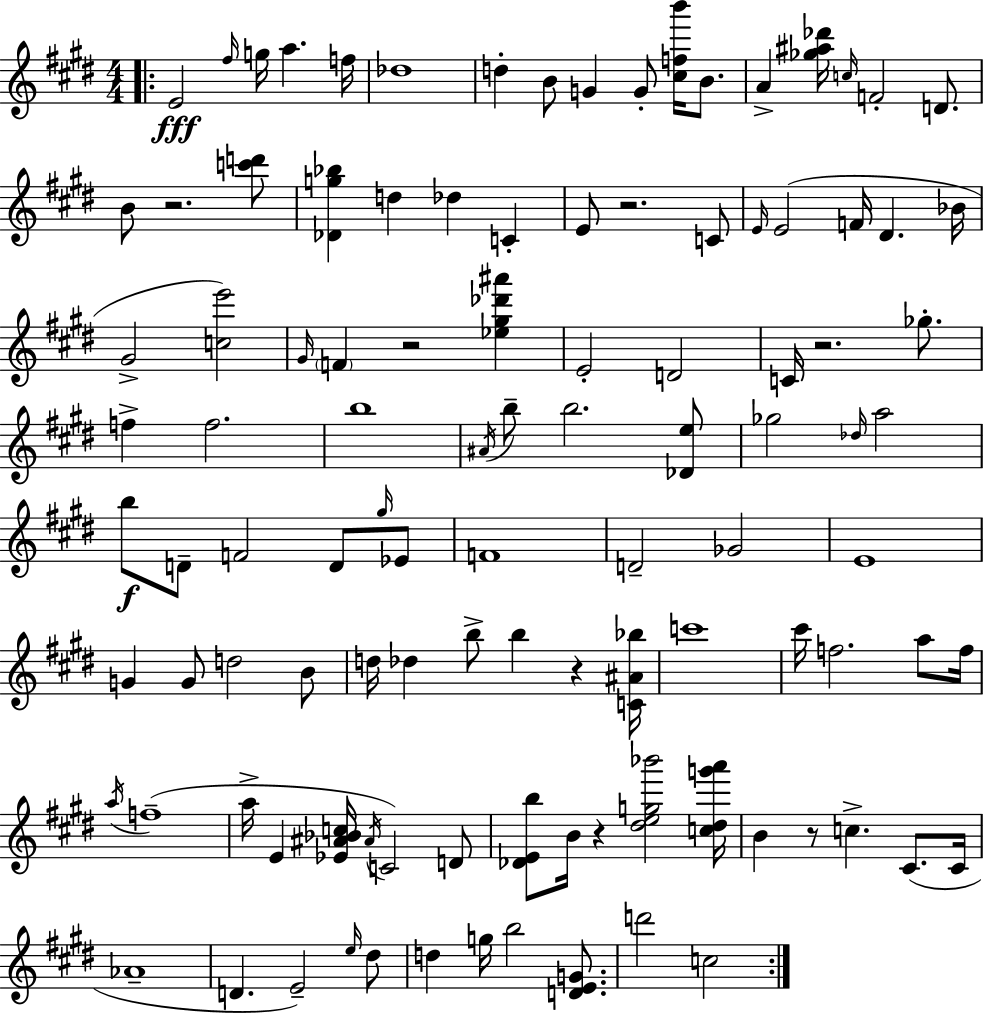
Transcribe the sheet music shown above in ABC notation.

X:1
T:
M:4/4
L:1/8
K:E
|: !fff!E4 {f/2} =g/2 a3 =f/2 | _d8 | .=d2 B =G2 .=G [c=fb']/2 B3/2 | !accent!A2 [_g^a_d']/2 {=c/2} .=F4 =D3/2 |
B z6 [=c'=d'] | [_D=g_b]2 =d2 _d2 .=C2 | E z6 =C | {E/2} (E4 =F/2 D3 _B/2 |
!accent!G4 [=ce']4) | {G/2} =F2 z4 [_eg_d'^a']2 | .E4 =D4 | =C/2 z6 ._g3/2 |
!accent!=f2 =f6 | b8 | {/^A/2} !tenuto!b b6 [_De] | _g4 {_d/2} a4 |
!f!b !tenuto!=D =F4 =D {g/2} _E | =F8 | !tenuto!=D4 _G4 | E8 |
=G2 =G =d4 B | =d/2 _d2 !accent!b b2 z2 [=C^A_b]/2 | =c'8 | c'/2 =f6 a =f/2 |
{/a/2} (!tenuto!=f8 | !accent!a/2 E2 [_E^A_B=c]/2 {/^A/2} =C4) =D | [_DEb] B/2 z2 [^de=g_b']4 [=c^d=g'a']/2 | B2 z !accent!=c3 (^C3/2 ^C/2 |
!tenuto!_A8 | =D3 !tenuto!E4) {e/2} ^d | =d2 =g/2 b4 [=DE=G]3/2 | =d'4 =c4 :|